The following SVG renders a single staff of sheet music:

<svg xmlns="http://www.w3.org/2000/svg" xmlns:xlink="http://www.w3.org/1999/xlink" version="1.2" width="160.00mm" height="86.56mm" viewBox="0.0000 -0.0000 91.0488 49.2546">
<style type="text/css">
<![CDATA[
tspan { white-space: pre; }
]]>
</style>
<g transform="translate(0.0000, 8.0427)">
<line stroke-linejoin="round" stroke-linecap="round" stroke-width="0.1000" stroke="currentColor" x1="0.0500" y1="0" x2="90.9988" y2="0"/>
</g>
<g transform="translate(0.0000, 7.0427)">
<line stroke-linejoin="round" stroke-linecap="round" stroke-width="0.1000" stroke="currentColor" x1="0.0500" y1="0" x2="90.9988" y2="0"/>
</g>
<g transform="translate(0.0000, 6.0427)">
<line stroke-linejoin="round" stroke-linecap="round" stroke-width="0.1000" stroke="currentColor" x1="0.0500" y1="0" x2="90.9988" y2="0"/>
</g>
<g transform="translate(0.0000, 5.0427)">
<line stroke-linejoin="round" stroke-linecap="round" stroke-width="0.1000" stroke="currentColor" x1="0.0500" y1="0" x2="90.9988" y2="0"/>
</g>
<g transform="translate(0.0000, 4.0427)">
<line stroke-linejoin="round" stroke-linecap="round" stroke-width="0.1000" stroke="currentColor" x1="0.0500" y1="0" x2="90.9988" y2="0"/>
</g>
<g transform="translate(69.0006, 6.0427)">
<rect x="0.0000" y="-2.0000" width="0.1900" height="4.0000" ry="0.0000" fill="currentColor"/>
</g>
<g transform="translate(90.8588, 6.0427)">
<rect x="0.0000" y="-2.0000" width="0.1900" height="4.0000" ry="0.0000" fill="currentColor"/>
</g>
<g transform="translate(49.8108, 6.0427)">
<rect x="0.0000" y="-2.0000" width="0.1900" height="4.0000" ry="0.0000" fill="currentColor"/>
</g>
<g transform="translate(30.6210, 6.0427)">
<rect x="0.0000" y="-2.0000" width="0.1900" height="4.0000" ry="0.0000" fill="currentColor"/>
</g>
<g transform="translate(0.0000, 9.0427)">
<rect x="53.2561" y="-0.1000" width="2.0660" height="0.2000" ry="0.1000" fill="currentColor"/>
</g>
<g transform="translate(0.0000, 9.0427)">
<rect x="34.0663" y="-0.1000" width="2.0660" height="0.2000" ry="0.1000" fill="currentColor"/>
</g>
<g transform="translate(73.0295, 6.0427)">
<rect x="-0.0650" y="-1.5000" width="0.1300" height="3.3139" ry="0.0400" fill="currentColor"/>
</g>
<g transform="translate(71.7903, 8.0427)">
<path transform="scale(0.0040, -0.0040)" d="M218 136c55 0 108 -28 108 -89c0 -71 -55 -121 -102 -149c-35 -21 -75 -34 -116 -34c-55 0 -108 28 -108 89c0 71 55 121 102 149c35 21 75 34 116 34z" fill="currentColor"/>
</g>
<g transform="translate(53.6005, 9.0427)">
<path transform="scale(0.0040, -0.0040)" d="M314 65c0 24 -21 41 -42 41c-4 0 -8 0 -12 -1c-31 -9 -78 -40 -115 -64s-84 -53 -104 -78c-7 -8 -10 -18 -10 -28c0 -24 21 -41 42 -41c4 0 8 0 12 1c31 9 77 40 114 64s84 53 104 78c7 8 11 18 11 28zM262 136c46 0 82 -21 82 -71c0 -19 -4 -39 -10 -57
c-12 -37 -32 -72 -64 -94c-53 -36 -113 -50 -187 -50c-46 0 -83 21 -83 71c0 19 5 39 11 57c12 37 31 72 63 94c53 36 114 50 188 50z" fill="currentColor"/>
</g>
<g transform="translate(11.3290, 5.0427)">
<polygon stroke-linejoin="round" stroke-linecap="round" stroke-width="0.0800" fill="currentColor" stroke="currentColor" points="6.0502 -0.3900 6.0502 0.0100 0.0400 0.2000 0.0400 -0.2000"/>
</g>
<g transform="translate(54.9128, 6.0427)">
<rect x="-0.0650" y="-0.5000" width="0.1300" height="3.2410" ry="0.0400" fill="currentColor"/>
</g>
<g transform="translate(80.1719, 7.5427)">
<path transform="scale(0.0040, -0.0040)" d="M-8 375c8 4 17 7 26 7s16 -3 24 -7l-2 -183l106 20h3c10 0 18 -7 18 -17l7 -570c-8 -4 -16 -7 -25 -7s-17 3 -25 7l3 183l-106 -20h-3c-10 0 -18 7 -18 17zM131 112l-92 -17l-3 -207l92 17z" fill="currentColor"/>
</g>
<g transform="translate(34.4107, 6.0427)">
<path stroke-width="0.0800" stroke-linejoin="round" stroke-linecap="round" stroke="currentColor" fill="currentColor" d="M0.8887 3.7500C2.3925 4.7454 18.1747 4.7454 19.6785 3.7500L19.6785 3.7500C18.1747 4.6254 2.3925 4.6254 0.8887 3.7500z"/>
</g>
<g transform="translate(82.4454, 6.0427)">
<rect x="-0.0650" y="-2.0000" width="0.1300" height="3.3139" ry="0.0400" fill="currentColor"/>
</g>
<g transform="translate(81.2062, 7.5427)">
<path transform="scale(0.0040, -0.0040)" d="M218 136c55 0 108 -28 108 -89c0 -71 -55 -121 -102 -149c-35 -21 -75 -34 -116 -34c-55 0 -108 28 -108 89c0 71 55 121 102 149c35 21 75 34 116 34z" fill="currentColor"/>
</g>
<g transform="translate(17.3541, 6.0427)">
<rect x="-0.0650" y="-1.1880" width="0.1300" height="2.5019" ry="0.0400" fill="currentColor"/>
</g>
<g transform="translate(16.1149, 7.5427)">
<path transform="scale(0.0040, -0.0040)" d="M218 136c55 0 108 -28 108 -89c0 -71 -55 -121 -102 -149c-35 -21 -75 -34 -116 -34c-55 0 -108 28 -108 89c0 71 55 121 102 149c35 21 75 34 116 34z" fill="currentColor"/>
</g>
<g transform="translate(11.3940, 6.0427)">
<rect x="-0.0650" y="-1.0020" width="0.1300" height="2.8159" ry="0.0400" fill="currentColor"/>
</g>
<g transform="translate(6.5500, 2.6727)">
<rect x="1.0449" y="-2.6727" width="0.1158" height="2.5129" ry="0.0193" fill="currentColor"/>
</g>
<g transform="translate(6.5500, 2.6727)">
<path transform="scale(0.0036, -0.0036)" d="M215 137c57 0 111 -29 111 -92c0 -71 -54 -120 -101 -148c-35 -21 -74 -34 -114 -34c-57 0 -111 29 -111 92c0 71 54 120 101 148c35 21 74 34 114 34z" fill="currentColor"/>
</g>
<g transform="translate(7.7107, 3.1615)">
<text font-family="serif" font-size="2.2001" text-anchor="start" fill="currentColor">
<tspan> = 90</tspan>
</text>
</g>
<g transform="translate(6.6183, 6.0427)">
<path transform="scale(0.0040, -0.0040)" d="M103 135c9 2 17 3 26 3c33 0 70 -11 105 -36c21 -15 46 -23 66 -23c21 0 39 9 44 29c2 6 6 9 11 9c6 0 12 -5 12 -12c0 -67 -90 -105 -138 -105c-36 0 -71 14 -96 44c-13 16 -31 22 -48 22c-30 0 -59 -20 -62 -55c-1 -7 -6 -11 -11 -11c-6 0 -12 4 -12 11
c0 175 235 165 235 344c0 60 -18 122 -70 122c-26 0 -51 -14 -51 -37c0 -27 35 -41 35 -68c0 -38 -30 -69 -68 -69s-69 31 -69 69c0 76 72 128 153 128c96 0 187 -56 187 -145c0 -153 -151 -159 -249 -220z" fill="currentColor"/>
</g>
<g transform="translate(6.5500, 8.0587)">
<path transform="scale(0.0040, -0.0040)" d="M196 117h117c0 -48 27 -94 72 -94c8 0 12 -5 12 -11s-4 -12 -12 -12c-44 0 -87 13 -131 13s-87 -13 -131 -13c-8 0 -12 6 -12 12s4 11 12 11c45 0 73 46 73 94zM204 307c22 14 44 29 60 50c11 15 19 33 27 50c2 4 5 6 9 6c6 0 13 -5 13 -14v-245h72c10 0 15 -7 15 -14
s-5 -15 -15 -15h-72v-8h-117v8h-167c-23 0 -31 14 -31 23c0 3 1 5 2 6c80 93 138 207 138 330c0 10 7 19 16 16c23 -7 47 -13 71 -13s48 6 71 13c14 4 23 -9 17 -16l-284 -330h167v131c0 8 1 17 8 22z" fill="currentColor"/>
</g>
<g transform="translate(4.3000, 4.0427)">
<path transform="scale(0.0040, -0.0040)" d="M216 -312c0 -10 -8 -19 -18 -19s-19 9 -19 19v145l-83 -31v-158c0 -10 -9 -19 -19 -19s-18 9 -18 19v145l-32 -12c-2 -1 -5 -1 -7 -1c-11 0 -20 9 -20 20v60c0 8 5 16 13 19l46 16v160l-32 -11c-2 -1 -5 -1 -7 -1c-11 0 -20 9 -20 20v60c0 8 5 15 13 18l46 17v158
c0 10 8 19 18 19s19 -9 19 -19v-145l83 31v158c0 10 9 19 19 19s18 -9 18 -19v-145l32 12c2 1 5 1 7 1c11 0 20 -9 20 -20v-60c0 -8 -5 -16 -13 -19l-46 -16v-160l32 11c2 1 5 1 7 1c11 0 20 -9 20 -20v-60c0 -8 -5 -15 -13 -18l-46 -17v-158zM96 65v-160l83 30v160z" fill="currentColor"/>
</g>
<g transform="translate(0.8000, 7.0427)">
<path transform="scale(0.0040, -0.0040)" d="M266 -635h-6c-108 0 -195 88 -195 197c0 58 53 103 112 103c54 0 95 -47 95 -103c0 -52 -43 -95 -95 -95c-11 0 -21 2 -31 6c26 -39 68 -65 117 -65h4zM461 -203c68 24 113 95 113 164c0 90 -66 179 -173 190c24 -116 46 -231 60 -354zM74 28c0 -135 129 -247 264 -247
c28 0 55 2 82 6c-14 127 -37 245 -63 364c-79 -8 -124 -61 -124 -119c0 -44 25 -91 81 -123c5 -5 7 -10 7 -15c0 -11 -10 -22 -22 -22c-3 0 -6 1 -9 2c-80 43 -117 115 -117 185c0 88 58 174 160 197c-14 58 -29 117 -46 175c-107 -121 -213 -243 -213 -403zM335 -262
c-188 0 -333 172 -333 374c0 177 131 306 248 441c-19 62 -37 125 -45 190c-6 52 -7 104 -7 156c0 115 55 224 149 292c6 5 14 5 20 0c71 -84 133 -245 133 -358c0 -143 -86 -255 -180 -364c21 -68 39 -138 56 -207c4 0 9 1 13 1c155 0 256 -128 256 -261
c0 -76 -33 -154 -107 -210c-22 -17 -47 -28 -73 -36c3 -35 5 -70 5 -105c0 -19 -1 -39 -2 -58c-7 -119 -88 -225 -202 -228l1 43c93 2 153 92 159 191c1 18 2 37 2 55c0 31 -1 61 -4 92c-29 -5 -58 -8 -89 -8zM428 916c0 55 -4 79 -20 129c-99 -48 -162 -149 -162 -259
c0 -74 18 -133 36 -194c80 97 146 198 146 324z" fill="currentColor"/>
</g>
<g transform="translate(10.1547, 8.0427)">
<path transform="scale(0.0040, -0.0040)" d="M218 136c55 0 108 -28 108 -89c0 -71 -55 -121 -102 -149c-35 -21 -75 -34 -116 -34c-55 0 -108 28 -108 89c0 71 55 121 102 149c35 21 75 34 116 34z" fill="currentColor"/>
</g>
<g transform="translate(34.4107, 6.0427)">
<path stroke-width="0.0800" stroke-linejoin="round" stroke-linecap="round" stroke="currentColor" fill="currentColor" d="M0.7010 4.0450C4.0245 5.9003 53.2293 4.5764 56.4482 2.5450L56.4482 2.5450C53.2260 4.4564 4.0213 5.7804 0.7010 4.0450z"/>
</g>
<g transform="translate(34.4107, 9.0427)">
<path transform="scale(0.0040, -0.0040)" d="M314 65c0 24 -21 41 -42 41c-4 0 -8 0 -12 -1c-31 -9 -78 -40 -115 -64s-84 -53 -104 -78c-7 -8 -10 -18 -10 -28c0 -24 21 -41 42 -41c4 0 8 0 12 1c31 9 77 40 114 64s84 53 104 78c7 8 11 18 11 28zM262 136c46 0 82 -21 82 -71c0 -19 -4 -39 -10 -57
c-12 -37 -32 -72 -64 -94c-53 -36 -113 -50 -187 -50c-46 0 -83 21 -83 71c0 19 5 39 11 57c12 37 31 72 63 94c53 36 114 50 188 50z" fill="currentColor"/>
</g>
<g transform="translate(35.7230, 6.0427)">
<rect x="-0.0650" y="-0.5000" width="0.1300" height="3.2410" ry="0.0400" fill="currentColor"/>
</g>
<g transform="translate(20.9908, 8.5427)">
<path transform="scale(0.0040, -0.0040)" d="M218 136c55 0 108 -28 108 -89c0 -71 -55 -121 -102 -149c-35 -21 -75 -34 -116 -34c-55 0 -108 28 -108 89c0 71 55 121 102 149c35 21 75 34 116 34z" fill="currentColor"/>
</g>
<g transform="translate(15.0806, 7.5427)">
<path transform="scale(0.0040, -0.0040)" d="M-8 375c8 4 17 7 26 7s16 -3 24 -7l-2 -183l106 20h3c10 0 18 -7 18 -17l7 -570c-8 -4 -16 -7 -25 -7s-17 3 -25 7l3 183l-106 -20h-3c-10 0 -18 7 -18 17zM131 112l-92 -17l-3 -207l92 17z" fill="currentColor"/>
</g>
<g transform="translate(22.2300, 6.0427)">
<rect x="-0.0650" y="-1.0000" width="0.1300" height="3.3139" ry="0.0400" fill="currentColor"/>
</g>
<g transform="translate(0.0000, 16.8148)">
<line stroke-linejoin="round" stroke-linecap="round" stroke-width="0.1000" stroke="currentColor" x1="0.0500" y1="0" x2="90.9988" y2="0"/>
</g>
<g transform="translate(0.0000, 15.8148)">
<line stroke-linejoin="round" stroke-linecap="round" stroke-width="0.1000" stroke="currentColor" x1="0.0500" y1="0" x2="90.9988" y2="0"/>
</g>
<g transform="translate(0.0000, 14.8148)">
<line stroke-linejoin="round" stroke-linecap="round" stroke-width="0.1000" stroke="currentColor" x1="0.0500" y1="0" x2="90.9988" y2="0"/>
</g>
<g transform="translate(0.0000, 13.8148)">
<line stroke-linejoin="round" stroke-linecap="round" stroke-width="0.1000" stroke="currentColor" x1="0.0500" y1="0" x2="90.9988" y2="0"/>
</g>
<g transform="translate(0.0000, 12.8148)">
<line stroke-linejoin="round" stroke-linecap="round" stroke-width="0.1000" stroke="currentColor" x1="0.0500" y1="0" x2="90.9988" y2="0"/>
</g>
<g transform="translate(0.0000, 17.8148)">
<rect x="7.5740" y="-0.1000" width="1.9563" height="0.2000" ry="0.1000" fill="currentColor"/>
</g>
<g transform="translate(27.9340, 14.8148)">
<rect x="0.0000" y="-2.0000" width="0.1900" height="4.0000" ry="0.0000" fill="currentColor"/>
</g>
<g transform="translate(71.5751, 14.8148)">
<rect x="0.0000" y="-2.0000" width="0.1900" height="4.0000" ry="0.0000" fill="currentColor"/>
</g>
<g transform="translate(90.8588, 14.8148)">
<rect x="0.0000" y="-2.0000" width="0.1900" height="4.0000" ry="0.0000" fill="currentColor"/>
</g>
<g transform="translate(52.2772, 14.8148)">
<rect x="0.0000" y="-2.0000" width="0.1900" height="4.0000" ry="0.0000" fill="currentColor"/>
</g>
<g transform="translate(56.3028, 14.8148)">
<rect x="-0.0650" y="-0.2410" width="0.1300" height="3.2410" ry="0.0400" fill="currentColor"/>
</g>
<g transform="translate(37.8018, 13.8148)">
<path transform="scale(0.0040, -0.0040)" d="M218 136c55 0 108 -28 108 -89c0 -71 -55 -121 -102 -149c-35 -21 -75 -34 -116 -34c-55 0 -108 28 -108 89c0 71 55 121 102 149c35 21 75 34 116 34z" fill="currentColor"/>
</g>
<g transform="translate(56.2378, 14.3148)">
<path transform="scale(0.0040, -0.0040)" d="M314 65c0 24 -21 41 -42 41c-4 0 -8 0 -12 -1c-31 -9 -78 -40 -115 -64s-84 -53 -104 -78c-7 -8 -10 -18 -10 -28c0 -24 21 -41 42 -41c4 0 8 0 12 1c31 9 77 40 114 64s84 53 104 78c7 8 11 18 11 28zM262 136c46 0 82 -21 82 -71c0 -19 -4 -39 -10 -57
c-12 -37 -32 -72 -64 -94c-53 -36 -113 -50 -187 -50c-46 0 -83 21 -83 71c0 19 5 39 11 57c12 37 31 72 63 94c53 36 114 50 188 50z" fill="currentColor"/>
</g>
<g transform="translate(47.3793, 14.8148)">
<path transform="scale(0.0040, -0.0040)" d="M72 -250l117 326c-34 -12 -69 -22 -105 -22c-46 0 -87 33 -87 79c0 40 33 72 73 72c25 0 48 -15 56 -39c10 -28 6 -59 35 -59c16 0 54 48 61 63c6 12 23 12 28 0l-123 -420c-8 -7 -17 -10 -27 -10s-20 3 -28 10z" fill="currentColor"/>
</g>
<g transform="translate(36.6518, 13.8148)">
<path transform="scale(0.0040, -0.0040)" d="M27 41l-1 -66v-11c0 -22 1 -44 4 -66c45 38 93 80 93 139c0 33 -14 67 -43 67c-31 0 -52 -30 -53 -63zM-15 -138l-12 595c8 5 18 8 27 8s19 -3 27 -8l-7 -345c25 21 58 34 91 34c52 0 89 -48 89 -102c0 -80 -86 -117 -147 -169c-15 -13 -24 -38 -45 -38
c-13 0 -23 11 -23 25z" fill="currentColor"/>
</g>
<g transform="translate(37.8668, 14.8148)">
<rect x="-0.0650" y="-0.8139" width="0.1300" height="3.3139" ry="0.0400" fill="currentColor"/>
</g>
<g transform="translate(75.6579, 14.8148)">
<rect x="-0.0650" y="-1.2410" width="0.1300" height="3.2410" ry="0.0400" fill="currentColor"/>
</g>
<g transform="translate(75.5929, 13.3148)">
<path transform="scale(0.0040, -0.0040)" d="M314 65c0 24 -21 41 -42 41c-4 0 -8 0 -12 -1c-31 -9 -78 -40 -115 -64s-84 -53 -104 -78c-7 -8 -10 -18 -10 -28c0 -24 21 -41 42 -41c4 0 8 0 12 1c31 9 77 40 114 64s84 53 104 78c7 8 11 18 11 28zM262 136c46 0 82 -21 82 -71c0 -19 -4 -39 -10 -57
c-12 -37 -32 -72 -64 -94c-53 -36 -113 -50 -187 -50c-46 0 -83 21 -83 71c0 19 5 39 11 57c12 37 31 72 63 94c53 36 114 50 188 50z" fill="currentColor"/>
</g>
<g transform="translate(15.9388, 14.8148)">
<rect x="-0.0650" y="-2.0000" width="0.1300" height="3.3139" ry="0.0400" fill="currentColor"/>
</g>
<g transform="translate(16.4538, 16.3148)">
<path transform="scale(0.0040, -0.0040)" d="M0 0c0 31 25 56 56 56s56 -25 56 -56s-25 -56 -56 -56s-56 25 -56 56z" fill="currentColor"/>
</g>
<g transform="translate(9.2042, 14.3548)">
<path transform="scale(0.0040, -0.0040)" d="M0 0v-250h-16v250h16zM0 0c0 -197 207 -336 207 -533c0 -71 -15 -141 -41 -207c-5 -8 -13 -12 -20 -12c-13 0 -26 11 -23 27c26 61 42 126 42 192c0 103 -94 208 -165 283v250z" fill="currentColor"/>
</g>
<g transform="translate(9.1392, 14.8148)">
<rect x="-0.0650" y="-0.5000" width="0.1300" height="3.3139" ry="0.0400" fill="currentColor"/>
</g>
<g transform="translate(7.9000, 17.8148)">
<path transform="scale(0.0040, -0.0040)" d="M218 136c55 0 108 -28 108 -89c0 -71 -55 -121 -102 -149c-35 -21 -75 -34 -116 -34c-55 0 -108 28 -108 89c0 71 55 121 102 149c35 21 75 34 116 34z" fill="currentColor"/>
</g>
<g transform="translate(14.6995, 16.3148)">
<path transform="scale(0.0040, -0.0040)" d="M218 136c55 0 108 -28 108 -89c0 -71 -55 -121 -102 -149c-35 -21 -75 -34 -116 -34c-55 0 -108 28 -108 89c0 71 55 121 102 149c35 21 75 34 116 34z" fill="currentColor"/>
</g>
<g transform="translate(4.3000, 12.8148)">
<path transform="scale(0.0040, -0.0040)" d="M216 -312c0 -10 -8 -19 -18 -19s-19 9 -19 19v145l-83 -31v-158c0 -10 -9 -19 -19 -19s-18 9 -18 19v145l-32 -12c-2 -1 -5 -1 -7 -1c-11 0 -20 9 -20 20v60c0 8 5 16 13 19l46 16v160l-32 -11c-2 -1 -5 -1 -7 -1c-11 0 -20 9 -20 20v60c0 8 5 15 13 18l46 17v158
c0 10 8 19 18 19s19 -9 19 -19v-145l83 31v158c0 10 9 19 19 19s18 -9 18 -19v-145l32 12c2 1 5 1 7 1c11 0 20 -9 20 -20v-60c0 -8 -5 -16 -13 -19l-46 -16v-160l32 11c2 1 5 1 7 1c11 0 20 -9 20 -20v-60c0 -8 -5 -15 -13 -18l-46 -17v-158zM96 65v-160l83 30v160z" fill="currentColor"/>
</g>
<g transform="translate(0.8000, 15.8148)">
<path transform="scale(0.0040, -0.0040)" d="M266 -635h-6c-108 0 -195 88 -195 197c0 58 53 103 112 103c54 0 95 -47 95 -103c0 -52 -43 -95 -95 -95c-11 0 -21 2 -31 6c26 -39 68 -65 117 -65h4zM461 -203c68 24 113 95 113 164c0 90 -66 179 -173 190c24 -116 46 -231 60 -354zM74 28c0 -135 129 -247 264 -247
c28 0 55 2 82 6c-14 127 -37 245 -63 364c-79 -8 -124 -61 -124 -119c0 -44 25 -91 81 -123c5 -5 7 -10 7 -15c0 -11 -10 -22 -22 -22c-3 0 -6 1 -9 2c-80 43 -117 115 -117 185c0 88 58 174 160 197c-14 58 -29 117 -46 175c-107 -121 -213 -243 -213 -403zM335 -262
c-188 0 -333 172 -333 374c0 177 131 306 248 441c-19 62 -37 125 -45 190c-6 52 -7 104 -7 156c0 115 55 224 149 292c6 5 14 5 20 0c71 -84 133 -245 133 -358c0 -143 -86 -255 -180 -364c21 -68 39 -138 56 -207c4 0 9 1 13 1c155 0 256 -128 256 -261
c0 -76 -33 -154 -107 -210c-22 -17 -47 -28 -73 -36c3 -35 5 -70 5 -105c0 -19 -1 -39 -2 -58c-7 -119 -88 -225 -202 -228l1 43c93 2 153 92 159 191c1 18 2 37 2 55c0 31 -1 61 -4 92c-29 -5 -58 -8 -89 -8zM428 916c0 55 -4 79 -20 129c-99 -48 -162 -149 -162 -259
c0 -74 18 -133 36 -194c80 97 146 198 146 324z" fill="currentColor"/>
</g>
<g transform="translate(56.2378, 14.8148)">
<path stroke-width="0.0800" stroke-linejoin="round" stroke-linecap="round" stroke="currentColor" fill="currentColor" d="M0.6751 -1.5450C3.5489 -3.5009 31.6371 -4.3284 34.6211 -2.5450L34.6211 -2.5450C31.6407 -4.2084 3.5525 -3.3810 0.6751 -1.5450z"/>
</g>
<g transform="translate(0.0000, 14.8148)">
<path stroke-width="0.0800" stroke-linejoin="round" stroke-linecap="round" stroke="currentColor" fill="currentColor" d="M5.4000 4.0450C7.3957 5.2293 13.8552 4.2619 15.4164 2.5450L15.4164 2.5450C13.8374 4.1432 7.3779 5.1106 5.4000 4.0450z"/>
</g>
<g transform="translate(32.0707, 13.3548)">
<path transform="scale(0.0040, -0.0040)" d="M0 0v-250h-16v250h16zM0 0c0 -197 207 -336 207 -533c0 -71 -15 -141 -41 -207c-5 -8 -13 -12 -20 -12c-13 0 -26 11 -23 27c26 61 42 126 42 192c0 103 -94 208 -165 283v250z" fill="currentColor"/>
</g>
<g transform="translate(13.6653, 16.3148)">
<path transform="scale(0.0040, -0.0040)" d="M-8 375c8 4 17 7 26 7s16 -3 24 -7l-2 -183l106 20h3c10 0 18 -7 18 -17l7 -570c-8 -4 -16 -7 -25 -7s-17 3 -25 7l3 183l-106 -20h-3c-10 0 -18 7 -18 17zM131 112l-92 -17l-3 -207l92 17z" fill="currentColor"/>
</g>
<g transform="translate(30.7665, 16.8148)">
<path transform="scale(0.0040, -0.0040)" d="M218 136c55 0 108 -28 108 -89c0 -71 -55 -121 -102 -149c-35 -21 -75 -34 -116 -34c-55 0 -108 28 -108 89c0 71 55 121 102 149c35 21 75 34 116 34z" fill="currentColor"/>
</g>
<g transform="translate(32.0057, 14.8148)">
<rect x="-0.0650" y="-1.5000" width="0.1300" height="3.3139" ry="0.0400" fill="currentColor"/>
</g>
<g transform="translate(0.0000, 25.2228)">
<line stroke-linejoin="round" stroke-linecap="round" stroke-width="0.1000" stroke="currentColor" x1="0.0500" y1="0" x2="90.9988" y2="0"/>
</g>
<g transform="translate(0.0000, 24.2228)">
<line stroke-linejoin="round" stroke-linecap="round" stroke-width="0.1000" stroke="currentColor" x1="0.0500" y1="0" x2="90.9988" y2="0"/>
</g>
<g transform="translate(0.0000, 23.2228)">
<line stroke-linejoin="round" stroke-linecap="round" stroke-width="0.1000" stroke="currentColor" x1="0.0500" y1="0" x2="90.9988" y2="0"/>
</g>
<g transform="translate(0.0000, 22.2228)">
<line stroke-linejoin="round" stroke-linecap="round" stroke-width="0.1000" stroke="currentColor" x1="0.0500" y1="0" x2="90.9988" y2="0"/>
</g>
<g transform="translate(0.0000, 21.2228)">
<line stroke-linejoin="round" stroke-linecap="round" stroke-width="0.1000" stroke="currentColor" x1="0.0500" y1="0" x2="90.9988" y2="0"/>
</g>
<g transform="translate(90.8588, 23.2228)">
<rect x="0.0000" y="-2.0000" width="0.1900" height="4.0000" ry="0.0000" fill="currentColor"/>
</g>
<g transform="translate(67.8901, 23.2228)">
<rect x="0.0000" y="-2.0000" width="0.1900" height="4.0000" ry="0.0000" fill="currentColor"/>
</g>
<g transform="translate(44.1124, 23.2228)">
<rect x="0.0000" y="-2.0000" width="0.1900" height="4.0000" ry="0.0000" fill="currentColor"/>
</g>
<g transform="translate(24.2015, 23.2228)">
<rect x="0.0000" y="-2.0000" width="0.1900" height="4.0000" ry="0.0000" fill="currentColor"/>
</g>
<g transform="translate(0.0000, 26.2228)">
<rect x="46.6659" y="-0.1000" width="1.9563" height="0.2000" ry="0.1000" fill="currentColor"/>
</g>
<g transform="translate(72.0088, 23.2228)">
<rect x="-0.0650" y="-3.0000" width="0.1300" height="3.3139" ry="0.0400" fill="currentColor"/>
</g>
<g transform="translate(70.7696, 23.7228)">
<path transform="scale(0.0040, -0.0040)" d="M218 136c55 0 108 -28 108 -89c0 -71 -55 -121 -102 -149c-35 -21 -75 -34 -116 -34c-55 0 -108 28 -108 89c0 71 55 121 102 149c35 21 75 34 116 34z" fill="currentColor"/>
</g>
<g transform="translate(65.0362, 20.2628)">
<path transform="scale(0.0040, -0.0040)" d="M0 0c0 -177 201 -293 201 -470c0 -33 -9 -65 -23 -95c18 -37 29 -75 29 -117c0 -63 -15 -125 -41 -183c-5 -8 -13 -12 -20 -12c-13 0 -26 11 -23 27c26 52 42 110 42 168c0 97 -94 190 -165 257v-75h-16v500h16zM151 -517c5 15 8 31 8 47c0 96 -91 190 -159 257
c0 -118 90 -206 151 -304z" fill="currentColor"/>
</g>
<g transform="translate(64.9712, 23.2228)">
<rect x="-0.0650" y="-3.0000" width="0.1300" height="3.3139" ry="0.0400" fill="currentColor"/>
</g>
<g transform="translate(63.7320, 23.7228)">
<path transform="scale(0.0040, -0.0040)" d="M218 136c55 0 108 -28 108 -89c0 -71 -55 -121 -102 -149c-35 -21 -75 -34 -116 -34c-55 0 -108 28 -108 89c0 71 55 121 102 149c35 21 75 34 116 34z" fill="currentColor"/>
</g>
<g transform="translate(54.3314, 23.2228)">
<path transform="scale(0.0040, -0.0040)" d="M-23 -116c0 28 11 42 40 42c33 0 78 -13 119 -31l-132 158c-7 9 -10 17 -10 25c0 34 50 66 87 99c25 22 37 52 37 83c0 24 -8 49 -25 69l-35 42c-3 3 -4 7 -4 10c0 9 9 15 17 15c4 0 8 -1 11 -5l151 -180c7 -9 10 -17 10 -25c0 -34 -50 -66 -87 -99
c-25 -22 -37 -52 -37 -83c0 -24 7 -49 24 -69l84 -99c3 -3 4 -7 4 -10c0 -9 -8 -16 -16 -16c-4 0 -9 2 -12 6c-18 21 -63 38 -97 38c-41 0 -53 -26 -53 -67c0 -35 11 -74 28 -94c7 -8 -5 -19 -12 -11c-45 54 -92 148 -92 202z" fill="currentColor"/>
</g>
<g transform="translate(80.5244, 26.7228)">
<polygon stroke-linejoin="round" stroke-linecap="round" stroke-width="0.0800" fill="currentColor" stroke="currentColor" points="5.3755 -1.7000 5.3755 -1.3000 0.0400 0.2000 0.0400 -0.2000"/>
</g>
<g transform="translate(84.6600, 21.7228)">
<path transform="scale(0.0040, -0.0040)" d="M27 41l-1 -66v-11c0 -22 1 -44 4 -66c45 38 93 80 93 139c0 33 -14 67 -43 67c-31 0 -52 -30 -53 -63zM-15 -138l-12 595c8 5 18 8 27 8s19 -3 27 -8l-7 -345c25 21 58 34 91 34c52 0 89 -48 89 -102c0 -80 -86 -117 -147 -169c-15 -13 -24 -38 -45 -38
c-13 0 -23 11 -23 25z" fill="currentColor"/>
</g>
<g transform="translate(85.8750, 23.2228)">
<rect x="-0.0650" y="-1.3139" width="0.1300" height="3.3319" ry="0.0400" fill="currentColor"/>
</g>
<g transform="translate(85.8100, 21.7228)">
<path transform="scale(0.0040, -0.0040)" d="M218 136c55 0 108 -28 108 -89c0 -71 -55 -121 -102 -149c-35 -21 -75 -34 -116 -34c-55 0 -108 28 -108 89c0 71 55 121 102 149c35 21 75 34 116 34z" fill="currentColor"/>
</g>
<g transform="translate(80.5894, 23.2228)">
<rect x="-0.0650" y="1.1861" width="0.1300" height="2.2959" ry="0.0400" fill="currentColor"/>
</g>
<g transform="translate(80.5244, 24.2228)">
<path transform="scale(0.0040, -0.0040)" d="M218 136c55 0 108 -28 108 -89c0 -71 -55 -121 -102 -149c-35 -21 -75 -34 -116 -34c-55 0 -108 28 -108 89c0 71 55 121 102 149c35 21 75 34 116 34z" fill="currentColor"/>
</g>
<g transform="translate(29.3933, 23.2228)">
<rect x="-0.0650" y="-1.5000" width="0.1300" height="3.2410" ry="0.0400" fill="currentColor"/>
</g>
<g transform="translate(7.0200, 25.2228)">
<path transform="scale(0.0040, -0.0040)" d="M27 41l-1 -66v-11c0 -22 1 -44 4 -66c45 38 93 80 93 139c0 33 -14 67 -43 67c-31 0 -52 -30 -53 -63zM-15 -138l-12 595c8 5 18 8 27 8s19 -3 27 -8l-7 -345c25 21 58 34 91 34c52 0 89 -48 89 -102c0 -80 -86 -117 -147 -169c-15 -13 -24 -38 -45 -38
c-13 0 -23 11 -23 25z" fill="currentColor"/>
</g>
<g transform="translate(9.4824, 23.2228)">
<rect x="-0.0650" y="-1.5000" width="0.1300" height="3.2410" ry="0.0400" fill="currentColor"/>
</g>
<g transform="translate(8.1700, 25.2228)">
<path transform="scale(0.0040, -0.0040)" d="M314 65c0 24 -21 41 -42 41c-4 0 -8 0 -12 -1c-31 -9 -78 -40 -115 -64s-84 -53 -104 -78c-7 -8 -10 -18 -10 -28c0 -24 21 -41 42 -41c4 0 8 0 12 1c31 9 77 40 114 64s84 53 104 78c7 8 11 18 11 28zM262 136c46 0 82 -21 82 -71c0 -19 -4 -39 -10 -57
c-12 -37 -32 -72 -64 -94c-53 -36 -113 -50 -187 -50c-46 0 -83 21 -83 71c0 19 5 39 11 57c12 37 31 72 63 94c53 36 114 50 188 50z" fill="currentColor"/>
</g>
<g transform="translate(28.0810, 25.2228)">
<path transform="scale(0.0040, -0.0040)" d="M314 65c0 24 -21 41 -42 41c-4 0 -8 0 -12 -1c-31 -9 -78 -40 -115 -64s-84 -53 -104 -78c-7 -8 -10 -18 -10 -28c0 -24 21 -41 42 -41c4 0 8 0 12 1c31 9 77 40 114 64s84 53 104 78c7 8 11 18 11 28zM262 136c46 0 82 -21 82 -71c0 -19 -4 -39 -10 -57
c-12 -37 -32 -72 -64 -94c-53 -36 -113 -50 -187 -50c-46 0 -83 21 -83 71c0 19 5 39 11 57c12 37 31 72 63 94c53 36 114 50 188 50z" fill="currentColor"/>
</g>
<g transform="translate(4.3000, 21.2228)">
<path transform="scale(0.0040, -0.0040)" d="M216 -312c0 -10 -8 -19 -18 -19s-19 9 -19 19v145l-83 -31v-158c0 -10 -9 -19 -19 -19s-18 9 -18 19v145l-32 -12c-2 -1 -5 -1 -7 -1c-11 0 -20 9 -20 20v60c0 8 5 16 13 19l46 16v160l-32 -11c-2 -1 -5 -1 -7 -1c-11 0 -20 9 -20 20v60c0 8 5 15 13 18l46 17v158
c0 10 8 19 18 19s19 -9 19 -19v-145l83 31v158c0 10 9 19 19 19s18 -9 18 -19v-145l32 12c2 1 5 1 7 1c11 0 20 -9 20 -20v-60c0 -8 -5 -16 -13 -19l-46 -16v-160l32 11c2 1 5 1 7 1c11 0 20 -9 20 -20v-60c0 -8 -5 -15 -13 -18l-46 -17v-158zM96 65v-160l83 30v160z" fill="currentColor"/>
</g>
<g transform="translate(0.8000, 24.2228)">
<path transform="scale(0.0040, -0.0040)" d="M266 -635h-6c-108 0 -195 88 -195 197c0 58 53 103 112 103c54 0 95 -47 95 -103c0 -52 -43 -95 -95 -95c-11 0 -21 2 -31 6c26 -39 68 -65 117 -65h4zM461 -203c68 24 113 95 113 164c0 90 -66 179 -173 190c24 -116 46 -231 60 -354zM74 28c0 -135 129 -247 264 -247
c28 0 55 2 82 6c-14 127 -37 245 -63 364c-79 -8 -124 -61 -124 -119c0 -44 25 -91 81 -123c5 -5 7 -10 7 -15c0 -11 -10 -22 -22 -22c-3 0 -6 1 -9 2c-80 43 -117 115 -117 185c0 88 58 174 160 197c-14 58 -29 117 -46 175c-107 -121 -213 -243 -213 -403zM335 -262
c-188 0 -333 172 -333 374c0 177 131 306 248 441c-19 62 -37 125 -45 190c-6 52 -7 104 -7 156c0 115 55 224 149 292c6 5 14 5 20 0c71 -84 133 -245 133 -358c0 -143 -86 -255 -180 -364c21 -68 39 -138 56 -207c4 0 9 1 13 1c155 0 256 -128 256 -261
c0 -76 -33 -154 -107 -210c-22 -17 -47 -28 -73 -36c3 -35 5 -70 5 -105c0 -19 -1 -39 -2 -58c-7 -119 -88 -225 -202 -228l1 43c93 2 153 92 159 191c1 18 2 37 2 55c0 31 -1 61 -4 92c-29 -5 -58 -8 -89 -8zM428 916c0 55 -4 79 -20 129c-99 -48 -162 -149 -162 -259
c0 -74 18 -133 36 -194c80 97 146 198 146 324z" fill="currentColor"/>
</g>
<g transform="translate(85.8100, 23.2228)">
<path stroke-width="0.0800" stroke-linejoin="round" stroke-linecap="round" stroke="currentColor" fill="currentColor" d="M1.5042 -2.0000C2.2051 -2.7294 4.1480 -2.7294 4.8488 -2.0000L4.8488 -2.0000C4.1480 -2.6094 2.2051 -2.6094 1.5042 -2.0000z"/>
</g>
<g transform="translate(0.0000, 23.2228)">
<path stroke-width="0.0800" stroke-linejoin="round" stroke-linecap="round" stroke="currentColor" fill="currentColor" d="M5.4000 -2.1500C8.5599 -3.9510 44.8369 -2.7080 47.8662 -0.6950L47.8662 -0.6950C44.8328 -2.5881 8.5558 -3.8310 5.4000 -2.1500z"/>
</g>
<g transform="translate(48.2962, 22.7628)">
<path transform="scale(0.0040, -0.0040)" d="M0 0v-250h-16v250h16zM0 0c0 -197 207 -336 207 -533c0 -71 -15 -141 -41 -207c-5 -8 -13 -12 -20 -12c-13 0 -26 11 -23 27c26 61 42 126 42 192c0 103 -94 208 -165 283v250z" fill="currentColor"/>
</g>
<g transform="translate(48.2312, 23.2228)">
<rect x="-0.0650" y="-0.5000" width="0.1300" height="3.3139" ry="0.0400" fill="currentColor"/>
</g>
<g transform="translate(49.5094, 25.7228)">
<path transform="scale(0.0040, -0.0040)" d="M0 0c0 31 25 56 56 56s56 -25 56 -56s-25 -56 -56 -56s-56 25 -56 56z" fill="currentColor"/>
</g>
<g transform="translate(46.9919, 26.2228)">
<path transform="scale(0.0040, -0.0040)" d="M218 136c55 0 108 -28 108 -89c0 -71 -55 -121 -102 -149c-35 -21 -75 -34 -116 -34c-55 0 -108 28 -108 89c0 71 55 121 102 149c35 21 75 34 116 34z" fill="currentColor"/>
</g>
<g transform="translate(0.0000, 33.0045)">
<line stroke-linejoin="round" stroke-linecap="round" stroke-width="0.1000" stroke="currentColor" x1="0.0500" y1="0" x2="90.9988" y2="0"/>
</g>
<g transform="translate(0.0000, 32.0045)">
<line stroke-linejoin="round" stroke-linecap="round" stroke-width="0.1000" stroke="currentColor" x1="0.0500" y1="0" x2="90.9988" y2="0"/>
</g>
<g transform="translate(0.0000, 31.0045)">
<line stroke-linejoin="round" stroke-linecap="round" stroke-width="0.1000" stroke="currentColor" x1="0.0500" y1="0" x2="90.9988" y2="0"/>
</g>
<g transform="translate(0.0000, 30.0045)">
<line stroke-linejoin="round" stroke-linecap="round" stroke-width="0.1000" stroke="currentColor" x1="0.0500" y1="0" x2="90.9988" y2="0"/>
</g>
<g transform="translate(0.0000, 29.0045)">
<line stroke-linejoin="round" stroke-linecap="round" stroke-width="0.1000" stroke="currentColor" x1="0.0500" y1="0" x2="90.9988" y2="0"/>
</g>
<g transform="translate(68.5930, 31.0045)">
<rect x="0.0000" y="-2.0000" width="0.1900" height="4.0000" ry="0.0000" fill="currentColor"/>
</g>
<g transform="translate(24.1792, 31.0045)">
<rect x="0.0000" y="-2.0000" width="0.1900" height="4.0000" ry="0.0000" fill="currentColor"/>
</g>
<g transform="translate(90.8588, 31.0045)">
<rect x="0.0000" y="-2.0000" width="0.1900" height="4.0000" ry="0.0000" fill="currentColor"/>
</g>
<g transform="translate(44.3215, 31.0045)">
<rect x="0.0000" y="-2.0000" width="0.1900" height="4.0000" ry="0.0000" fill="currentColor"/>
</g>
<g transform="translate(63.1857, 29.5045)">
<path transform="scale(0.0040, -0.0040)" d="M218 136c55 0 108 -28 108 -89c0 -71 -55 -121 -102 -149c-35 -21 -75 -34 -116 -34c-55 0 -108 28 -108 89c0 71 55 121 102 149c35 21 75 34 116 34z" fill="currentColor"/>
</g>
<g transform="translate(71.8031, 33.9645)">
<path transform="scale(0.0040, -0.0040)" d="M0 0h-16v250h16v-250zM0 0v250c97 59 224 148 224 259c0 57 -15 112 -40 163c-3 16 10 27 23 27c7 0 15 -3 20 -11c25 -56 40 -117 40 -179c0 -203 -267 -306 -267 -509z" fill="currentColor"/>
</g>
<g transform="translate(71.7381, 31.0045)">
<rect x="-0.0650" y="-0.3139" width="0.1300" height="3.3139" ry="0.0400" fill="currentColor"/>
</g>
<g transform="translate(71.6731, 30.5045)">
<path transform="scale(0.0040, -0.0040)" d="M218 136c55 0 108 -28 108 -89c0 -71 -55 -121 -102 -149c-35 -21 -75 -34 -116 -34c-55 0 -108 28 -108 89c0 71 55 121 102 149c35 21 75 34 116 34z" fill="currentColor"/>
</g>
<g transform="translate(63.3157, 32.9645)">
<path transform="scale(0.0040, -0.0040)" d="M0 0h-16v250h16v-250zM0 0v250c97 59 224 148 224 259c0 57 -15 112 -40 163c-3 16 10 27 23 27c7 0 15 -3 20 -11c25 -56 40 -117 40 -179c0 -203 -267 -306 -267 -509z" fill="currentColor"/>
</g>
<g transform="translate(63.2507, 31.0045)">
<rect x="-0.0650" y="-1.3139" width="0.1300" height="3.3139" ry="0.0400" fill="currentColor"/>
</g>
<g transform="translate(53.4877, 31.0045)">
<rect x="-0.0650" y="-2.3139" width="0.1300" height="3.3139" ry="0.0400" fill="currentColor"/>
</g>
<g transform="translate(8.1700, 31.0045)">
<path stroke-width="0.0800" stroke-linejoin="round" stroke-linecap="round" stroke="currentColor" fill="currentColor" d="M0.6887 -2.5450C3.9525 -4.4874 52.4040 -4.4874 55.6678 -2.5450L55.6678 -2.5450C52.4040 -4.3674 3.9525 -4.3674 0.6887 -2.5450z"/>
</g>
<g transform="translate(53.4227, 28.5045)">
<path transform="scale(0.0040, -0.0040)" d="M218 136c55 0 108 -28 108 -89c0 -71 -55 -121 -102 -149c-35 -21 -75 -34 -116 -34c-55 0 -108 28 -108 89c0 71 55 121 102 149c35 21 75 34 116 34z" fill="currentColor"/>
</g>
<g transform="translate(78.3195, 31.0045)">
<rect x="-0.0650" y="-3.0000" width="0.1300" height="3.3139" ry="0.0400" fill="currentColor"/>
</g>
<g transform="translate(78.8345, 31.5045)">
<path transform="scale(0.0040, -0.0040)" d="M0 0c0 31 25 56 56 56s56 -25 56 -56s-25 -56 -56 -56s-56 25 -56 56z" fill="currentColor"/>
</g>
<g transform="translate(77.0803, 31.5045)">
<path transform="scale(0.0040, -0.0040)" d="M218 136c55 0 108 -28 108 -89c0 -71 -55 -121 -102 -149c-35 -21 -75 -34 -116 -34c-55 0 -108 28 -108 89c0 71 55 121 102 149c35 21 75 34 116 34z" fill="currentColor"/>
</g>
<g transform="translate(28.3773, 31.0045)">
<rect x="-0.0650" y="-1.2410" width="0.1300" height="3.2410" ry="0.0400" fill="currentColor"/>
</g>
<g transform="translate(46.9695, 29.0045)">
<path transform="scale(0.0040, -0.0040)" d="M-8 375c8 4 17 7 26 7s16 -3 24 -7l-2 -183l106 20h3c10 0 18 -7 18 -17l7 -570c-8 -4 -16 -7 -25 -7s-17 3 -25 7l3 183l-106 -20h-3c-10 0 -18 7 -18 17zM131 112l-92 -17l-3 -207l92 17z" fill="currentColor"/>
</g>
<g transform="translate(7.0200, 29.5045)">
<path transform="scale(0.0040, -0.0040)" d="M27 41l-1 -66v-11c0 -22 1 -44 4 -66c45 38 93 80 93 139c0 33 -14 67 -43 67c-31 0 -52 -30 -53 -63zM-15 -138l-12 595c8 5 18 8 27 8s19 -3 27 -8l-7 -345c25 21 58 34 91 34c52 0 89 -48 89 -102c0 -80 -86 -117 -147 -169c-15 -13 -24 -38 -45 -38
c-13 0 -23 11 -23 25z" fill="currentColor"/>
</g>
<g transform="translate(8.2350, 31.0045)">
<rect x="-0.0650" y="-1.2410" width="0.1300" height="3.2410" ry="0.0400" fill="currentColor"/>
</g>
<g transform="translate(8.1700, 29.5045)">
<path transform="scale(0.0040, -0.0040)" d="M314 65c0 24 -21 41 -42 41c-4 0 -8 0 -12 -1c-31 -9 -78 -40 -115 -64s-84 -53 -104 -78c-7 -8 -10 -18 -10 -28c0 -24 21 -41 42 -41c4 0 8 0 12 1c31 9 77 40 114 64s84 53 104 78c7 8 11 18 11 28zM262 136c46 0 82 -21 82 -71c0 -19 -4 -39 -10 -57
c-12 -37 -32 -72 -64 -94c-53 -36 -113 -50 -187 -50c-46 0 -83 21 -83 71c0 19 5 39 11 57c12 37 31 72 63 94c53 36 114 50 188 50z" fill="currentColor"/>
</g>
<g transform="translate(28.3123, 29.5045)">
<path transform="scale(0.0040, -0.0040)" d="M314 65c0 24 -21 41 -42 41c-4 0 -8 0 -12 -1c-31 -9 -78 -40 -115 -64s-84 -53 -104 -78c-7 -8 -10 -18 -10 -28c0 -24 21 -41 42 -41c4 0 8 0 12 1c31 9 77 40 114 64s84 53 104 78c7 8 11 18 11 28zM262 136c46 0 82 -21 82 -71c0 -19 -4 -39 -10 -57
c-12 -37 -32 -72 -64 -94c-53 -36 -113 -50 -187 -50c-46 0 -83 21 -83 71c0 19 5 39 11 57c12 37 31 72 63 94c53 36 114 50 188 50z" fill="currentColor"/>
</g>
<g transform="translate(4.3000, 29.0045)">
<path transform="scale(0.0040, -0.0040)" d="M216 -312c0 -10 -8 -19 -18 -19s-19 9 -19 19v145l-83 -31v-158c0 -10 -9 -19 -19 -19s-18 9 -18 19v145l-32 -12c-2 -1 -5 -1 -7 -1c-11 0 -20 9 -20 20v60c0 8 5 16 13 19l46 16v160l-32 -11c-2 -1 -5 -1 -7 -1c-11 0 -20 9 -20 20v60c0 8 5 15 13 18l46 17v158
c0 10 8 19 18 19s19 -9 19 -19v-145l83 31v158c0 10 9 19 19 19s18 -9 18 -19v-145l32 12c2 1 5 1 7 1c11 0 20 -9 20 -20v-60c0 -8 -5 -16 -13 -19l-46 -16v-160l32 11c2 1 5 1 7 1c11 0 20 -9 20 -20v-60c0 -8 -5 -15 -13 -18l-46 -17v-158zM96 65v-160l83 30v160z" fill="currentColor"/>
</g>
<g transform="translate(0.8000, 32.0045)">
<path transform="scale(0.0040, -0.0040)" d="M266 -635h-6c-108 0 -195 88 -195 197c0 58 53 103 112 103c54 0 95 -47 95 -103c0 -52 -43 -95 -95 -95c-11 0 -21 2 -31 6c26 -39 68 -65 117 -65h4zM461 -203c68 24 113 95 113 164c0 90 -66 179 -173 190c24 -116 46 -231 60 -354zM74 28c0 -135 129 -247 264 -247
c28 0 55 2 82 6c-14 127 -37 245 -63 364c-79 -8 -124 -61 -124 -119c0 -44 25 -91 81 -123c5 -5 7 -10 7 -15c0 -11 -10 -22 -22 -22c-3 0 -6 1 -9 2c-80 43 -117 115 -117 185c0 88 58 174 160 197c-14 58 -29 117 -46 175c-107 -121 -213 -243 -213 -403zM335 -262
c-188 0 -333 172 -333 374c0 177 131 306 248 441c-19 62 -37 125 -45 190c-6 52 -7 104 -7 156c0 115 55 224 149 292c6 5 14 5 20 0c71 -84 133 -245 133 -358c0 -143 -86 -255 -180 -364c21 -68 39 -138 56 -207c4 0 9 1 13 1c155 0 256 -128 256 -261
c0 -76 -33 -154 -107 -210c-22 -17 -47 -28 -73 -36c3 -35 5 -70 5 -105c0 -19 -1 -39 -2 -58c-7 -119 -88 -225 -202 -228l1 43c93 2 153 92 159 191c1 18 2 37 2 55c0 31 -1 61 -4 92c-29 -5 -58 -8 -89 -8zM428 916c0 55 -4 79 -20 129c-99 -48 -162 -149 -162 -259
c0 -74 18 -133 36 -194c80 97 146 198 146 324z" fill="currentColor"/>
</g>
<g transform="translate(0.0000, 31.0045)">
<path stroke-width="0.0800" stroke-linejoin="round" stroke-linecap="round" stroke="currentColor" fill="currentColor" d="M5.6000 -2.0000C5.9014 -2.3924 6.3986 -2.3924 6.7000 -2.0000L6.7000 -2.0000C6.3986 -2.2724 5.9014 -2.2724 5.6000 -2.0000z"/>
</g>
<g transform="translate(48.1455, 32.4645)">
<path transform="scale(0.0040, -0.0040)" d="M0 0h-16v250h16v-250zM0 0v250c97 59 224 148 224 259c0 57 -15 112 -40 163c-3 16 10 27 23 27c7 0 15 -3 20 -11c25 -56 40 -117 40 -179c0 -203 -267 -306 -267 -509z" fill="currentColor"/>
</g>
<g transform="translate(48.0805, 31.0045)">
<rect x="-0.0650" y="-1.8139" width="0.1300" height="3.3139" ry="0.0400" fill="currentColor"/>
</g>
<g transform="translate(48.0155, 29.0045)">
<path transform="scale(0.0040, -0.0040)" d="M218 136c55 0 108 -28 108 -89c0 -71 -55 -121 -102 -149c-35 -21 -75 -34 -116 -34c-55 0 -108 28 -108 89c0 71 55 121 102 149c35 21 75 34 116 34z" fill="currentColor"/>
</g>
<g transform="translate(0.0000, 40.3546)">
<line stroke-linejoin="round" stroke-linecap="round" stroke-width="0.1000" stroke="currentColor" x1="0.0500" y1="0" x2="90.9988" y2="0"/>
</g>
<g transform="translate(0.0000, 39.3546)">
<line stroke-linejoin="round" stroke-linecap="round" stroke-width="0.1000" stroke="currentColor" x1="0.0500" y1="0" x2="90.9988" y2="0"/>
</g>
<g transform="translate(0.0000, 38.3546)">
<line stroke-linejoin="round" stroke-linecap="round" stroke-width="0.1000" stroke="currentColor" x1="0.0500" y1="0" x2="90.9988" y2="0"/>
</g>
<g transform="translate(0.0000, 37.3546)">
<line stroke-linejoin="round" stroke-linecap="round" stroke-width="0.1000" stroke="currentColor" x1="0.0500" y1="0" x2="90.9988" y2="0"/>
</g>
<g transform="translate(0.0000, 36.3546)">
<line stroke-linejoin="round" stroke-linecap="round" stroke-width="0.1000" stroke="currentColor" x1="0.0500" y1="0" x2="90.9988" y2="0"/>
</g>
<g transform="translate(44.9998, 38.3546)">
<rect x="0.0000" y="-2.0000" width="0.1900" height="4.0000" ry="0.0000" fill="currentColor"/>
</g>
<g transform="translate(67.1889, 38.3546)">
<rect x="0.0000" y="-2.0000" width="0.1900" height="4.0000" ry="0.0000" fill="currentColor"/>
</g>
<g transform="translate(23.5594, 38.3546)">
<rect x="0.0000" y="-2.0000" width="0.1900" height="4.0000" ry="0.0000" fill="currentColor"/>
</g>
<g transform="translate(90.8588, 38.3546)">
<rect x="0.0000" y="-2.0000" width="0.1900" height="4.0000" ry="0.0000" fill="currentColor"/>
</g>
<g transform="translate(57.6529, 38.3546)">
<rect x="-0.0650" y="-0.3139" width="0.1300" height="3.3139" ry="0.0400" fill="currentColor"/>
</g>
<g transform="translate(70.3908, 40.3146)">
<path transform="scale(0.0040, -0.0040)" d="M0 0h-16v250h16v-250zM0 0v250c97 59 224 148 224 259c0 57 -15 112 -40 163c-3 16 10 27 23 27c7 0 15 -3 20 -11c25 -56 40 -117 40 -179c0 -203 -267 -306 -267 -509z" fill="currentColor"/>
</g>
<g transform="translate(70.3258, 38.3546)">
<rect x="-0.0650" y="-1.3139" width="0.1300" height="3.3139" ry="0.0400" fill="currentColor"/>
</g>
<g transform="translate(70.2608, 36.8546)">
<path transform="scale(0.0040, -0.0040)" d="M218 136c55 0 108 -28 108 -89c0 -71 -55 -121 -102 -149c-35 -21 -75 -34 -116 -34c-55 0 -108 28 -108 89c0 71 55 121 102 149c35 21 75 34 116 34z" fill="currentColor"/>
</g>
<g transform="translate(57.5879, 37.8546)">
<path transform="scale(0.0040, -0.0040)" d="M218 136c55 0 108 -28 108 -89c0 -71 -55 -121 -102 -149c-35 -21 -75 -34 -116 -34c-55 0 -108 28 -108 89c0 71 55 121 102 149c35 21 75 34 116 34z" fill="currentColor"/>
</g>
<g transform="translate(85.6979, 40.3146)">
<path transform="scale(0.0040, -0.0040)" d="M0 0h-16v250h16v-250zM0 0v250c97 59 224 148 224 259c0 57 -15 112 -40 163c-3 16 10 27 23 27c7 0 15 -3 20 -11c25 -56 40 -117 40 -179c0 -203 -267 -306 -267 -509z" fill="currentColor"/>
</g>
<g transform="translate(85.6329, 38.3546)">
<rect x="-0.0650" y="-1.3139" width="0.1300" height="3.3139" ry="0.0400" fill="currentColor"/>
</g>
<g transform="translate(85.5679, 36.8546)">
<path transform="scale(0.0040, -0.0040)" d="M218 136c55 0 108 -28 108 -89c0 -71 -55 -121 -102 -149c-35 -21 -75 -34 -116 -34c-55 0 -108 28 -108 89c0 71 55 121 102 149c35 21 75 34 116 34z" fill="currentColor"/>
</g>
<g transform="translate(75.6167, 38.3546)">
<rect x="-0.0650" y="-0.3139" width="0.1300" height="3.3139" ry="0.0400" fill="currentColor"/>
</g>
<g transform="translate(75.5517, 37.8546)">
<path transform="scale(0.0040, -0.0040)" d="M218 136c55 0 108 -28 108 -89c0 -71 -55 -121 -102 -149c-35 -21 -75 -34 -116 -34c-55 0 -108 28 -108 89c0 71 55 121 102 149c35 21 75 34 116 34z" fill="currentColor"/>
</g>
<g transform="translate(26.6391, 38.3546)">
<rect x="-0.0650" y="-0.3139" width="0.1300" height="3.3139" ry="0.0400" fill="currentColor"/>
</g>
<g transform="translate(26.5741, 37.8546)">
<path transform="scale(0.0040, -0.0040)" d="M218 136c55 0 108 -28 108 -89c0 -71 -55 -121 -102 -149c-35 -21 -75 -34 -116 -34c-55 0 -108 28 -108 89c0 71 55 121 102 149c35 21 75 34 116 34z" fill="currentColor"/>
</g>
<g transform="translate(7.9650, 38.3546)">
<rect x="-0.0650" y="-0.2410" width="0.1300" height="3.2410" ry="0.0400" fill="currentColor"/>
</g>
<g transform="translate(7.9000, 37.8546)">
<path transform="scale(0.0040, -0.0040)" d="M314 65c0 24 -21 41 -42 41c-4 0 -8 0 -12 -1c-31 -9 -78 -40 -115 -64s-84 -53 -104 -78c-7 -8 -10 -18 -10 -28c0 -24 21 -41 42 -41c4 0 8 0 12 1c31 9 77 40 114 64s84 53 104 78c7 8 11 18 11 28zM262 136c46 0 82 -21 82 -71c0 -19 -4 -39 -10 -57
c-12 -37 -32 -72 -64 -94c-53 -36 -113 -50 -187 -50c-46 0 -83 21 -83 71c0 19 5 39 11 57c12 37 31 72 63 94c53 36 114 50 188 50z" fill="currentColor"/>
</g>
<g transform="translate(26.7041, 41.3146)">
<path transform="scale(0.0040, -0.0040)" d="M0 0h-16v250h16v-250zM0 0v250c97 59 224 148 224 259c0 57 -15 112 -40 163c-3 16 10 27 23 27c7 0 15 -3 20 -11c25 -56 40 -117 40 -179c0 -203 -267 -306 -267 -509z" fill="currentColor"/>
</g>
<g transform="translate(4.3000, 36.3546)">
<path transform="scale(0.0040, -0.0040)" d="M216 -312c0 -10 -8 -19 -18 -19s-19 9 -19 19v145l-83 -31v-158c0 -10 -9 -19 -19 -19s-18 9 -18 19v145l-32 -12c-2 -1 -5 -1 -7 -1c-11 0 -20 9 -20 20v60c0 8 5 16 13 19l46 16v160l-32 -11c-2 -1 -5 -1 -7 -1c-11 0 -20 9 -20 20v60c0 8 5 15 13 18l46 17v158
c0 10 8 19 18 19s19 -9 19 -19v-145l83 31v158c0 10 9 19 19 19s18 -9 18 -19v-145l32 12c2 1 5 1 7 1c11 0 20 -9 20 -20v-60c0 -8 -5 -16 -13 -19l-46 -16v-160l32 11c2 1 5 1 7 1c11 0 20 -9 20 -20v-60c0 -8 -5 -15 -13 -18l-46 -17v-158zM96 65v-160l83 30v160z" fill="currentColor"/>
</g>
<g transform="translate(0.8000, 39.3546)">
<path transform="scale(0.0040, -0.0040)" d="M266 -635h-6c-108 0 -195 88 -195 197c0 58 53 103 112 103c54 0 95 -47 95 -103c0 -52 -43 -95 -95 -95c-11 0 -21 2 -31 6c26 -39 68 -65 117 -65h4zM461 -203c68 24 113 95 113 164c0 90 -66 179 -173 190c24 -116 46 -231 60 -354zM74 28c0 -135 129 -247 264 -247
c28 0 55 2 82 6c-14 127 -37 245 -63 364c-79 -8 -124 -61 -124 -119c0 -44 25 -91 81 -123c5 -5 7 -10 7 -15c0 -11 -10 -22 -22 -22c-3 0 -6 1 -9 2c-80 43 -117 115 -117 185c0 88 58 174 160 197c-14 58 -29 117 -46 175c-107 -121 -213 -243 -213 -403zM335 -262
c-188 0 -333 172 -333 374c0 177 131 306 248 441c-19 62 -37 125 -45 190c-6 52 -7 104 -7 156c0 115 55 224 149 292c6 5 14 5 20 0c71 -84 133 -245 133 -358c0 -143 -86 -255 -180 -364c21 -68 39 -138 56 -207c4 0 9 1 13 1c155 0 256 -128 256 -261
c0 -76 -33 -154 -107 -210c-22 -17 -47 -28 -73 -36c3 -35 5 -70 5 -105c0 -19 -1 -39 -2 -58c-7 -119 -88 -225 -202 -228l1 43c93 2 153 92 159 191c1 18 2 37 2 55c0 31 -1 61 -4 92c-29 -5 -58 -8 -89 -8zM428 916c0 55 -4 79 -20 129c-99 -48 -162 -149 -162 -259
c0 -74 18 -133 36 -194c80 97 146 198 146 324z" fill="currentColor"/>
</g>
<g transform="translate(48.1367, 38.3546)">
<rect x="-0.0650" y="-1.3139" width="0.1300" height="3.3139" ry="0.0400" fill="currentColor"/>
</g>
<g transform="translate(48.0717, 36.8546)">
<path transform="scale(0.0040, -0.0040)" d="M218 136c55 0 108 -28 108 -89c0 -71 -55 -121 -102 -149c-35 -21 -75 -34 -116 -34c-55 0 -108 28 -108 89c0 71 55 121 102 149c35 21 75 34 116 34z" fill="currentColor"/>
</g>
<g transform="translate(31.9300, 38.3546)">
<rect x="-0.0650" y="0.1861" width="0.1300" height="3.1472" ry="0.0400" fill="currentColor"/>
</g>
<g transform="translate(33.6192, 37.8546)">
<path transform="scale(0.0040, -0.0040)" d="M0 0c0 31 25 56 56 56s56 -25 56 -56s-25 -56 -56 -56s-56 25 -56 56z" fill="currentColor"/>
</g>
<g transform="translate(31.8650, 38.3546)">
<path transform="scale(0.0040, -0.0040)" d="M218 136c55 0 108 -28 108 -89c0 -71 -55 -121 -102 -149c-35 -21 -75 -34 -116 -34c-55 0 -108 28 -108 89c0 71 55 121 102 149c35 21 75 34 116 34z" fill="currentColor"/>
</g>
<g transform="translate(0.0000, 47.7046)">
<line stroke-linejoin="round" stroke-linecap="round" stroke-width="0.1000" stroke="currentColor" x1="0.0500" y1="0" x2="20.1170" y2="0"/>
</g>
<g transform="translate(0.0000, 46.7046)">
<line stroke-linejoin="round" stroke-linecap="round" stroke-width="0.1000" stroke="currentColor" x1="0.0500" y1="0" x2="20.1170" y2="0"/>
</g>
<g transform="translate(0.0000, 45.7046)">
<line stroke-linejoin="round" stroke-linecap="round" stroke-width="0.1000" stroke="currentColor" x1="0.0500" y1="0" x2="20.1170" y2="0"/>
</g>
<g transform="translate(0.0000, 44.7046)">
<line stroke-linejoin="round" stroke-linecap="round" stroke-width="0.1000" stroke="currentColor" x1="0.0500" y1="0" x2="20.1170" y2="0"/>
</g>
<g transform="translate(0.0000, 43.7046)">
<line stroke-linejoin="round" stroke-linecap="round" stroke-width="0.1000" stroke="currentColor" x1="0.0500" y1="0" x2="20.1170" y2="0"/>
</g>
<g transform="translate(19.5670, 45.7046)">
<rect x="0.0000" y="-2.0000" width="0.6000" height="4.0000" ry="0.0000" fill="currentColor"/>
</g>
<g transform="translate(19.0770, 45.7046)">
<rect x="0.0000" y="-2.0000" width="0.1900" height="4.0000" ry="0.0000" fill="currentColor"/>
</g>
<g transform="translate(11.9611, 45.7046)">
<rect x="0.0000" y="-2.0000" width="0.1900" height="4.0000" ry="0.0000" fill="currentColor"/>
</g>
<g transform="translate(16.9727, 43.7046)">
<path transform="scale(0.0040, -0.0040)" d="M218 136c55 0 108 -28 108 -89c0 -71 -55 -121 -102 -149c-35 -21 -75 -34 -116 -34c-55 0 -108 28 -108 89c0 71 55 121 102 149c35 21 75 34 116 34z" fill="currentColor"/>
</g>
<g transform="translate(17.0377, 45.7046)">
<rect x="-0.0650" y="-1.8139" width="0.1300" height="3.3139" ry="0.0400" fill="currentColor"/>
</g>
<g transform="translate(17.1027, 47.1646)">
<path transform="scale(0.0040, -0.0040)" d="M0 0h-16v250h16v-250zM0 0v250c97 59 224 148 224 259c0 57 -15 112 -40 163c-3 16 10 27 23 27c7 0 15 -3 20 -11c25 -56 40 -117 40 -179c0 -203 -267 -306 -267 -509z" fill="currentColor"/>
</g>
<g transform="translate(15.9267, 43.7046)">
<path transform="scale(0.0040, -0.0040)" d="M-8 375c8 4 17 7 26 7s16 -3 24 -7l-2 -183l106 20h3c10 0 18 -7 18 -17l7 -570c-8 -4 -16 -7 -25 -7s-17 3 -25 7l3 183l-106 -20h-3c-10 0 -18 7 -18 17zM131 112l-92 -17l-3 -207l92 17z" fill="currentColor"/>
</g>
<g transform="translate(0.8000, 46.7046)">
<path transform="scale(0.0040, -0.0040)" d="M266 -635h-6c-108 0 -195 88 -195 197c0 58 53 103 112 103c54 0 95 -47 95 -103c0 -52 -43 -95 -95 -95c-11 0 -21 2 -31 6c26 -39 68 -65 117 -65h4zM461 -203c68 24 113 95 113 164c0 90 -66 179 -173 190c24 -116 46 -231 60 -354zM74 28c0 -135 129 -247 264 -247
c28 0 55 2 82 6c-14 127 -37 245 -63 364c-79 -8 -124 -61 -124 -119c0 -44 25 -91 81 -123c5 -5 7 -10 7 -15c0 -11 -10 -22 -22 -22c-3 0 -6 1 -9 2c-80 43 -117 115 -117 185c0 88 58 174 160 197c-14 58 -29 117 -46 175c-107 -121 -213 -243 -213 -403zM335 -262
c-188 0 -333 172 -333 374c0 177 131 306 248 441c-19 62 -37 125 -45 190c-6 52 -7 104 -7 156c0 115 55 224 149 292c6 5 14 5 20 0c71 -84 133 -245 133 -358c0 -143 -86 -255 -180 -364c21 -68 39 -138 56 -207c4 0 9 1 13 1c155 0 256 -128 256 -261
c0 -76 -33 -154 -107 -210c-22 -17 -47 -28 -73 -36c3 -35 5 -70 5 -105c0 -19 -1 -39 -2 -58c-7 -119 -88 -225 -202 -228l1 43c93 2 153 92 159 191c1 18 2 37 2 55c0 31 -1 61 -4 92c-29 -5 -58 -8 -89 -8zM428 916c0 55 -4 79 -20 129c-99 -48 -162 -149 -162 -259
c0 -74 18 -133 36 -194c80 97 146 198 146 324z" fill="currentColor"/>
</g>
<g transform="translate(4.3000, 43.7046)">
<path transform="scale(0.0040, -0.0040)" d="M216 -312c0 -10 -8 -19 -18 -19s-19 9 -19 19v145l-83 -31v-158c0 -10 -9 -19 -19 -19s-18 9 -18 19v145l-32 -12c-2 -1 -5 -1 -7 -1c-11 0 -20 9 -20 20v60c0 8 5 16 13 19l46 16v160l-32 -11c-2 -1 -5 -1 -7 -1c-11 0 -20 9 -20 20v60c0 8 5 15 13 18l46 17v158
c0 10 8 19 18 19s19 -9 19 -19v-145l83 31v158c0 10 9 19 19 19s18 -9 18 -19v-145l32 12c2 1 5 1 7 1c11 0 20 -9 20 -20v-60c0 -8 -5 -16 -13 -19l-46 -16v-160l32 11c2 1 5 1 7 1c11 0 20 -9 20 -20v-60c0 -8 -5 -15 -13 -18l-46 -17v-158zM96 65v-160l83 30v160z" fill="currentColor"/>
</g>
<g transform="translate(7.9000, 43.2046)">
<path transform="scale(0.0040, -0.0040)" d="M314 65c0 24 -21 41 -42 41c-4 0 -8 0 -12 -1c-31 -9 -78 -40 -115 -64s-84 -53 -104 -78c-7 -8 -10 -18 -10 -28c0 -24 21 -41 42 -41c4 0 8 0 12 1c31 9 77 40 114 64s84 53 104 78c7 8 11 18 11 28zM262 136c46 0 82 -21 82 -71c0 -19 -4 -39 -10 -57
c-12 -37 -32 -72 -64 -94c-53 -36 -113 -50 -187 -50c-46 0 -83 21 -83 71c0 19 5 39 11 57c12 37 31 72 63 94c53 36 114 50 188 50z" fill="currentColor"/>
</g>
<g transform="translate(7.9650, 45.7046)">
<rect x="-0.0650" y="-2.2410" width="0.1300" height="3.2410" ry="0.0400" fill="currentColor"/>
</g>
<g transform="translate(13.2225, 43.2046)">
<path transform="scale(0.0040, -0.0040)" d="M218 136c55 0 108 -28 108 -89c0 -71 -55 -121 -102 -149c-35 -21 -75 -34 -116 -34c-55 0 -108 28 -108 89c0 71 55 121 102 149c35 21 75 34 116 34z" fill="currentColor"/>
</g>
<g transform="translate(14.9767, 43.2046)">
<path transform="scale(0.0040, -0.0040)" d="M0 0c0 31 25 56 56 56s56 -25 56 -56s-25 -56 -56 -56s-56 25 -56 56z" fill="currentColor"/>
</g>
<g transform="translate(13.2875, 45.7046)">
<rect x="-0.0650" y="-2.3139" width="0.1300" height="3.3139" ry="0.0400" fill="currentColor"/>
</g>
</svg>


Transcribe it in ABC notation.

X:1
T:
M:2/4
L:1/8
Q:1/4=90
K:G
E =F D2 | (C4- | C4 | E2 =F2 |
C =F3) | E _d2 z | (c4 | e4 |
_E4 | E4 | C3/2) z2 A/2 | A2 G _e- |
(_e4 | e4 | =f g2 e) | c A3 |
c4 | c B3 | e2 c2 | e c2 e |
g4 | g3 =f |]